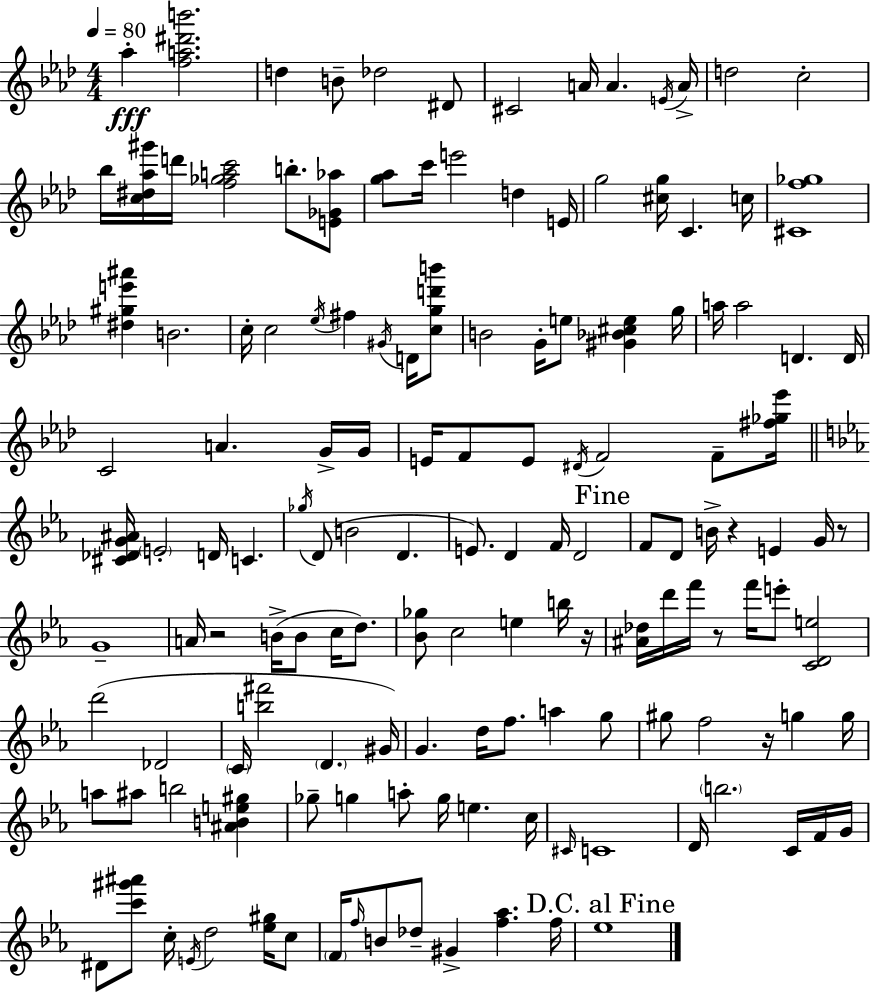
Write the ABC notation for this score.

X:1
T:
M:4/4
L:1/8
Q:1/4=80
K:Ab
!fff!.a2 [f=a^d'=b']6 | =d2 !tenuto!=B _d4 ^D | ^C4 =A/2 =A3 {/=E/2} !accent!=A/2 | =d4 .c4 |
b/2 [c^da^g']/2 =d'/2 [f_g=ac']4 .=b3/2 [=E_G_a] | [ga] c'/2 =e'4 =d2 =E/2 | g4 [^cg]/2 =C3 =c/2 | [^Cf_g]8 |
[^d^g=e'^a']2 =B6 | .c/2 c4 {/e/2} ^f2 {/^G/2} =D/2 [c=g=d'=b'] | =B4 .G/2 =e [^G_B^c=e]2 =g/2 | =a/2 =a4 =D3 =D/2 |
C4 =A3 !accent!G/2 G/2 | =E/2 F =E {/^D/2} F4 !tenuto!F [^f_g_e']/2 ||
K:Cm
[^C_DG^A]/2 .=E4 =D/2 =C3 | {/_g/2} (D =B4 D3 | =E3/2) D2 F/2 D4 "^Fine"| F D !accent!=B/2 z2 =E2 G/2 z |
!tenuto!G8 | =A/2 z4 (!accent!=B/2 =B c/2 d3/2) | [B_g] c4 =e2 =b/2 z/2 | [^A_d]/2 =d'/2 f'/2 z f'/2 .=e' [C=D=e]4 |
(d'4 _D4 | C/2 [=b^f']4 D3 ^G/2) | G3 d/2 f3/2 =a2 g | ^g f4 z/2 =g2 =g/2 |
=a ^a =b4 [^A=B=e^g]2 | !tenuto!_g =g2 .=a =g/2 =e3 c/2 | {^C/2} =C8 | D/2 =b6 C/2 F/2 G/2 |
^D [c'^g'^a'] .c/2 {/=E/2} =d4 [_e^g]/2 c | F/2 {f/2} =B !tenuto!_d !accent!^G2 [fa]3 f/2 | e8 "^D.C. al Fine"|]